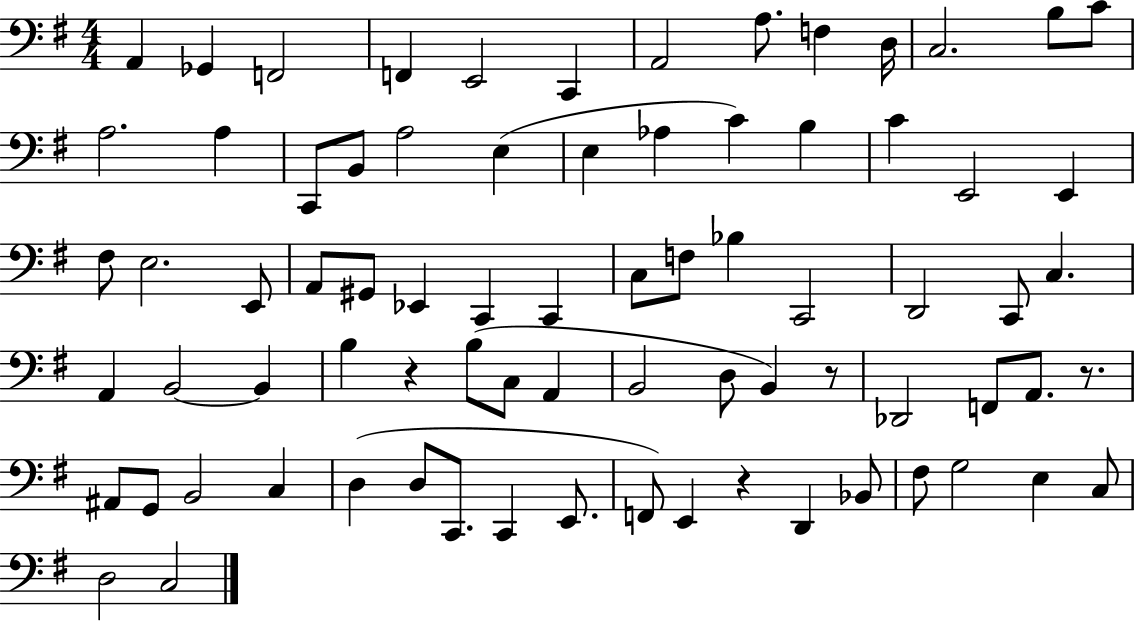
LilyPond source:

{
  \clef bass
  \numericTimeSignature
  \time 4/4
  \key g \major
  a,4 ges,4 f,2 | f,4 e,2 c,4 | a,2 a8. f4 d16 | c2. b8 c'8 | \break a2. a4 | c,8 b,8 a2 e4( | e4 aes4 c'4) b4 | c'4 e,2 e,4 | \break fis8 e2. e,8 | a,8 gis,8 ees,4 c,4 c,4 | c8 f8 bes4 c,2 | d,2 c,8 c4. | \break a,4 b,2~ b,4 | b4 r4 b8( c8 a,4 | b,2 d8 b,4) r8 | des,2 f,8 a,8. r8. | \break ais,8 g,8 b,2 c4 | d4( d8 c,8. c,4 e,8. | f,8) e,4 r4 d,4 bes,8 | fis8 g2 e4 c8 | \break d2 c2 | \bar "|."
}